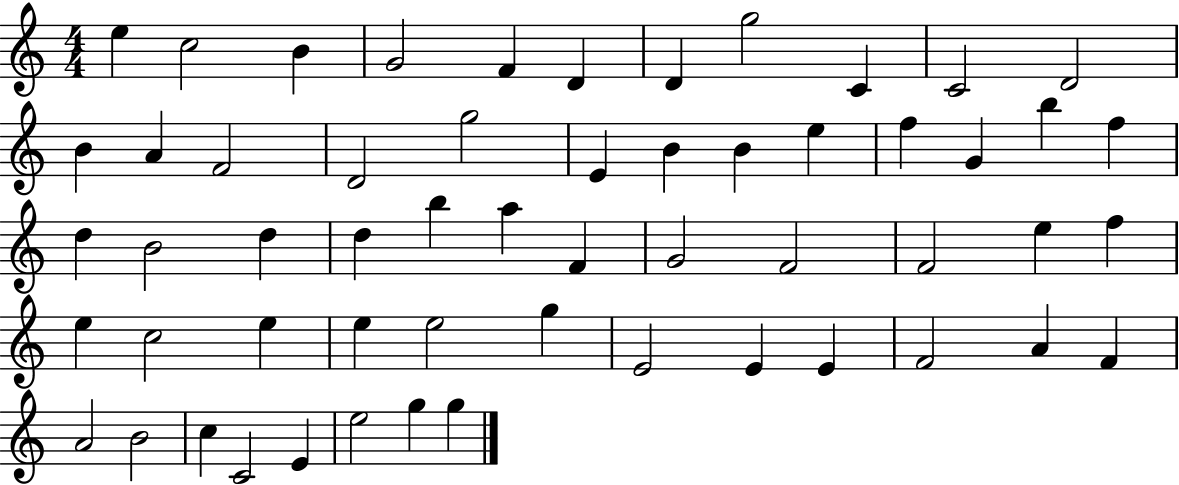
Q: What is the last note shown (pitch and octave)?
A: G5